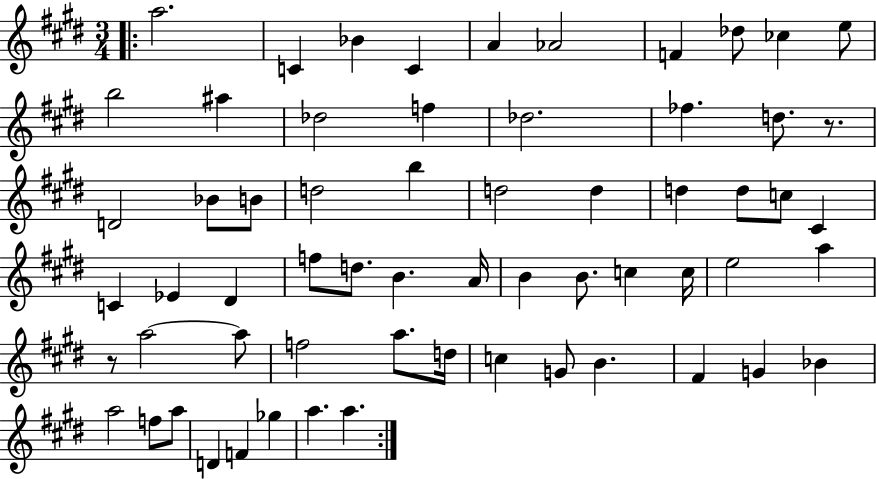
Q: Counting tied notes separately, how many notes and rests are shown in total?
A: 62